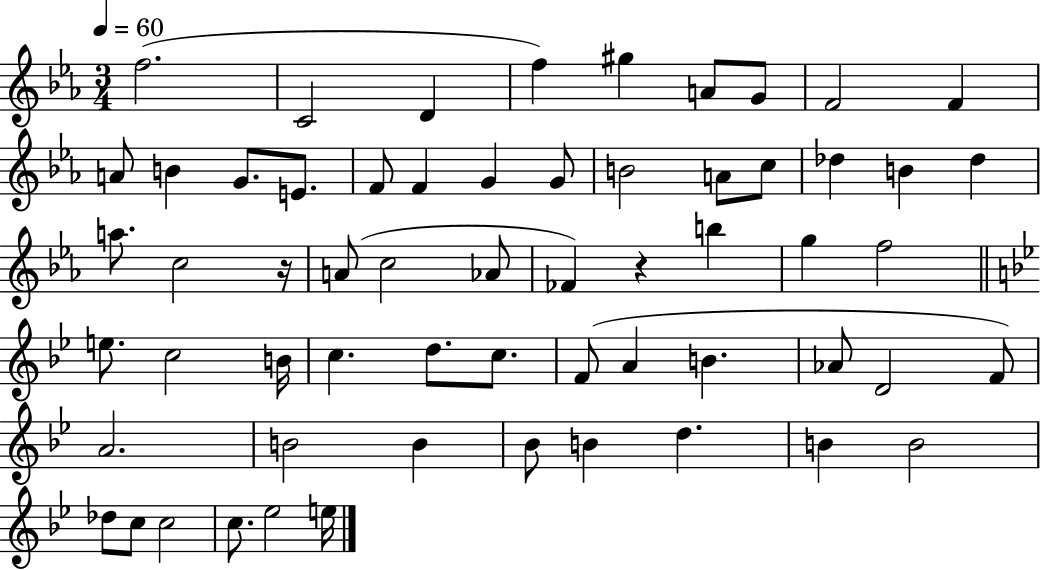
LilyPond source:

{
  \clef treble
  \numericTimeSignature
  \time 3/4
  \key ees \major
  \tempo 4 = 60
  f''2.( | c'2 d'4 | f''4) gis''4 a'8 g'8 | f'2 f'4 | \break a'8 b'4 g'8. e'8. | f'8 f'4 g'4 g'8 | b'2 a'8 c''8 | des''4 b'4 des''4 | \break a''8. c''2 r16 | a'8( c''2 aes'8 | fes'4) r4 b''4 | g''4 f''2 | \break \bar "||" \break \key g \minor e''8. c''2 b'16 | c''4. d''8. c''8. | f'8( a'4 b'4. | aes'8 d'2 f'8) | \break a'2. | b'2 b'4 | bes'8 b'4 d''4. | b'4 b'2 | \break des''8 c''8 c''2 | c''8. ees''2 e''16 | \bar "|."
}